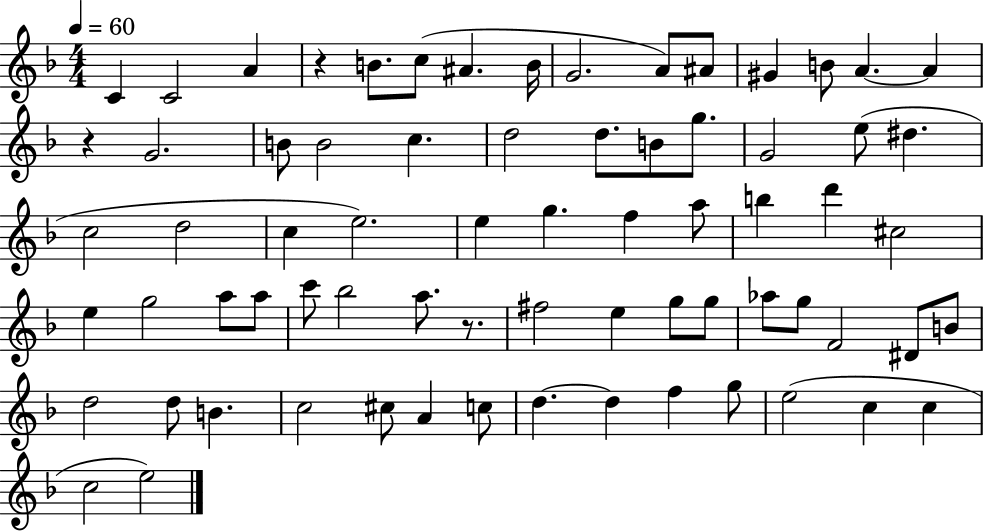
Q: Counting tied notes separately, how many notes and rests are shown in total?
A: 71